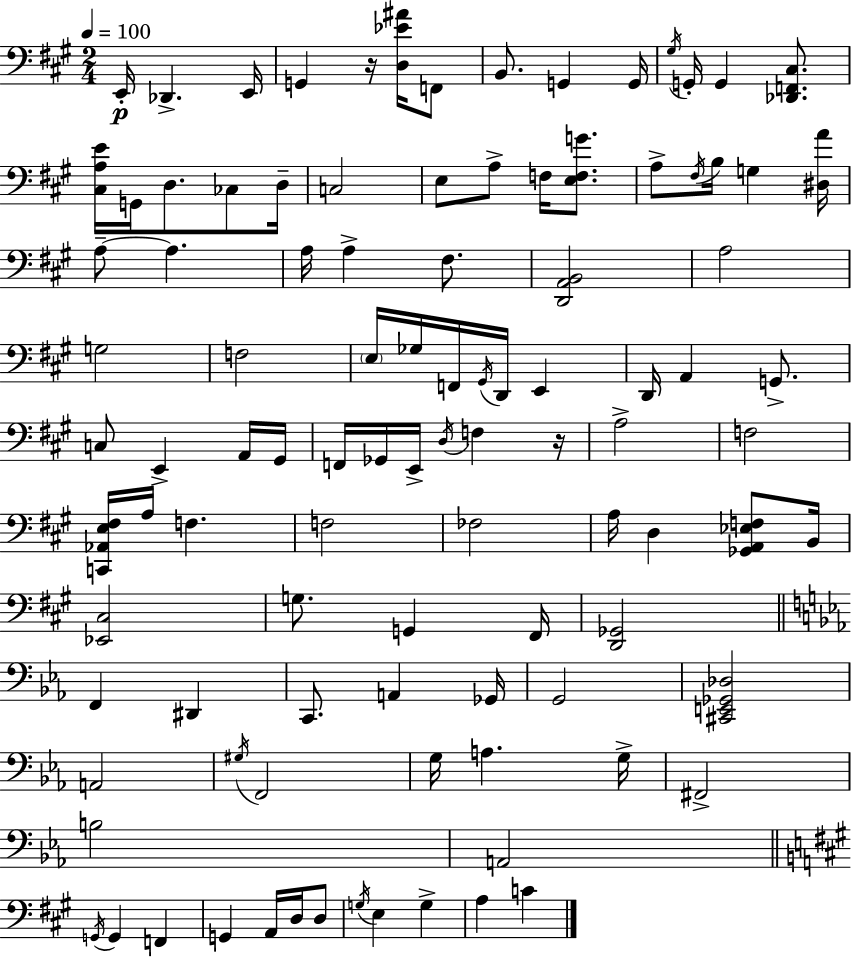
E2/s Db2/q. E2/s G2/q R/s [D3,Eb4,A#4]/s F2/e B2/e. G2/q G2/s {G#3/s} G2/s G2/q [Db2,F2,C#3]/e. [C#3,A3,E4]/s G2/s D3/e. Cb3/e D3/s C3/h E3/e A3/e F3/s [E3,F3,G4]/e. A3/e {F#3/s} B3/s G3/q [D#3,A4]/s A3/e A3/q. A3/s A3/q F#3/e. [D2,A2,B2]/h A3/h G3/h F3/h E3/s Gb3/s F2/s {G#2/s} D2/s E2/q D2/s A2/q G2/e. C3/e E2/q A2/s G#2/s F2/s Gb2/s E2/s {D3/s} F3/q R/s A3/h F3/h [C2,Ab2,E3,F#3]/s A3/s F3/q. F3/h Fb3/h A3/s D3/q [Gb2,A2,Eb3,F3]/e B2/s [Eb2,C#3]/h G3/e. G2/q F#2/s [D2,Gb2]/h F2/q D#2/q C2/e. A2/q Gb2/s G2/h [C#2,E2,Gb2,Db3]/h A2/h {G#3/s} F2/h G3/s A3/q. G3/s F#2/h B3/h A2/h {G2/s} G2/q F2/q G2/q A2/s D3/s D3/e {G3/s} E3/q G3/q A3/q C4/q